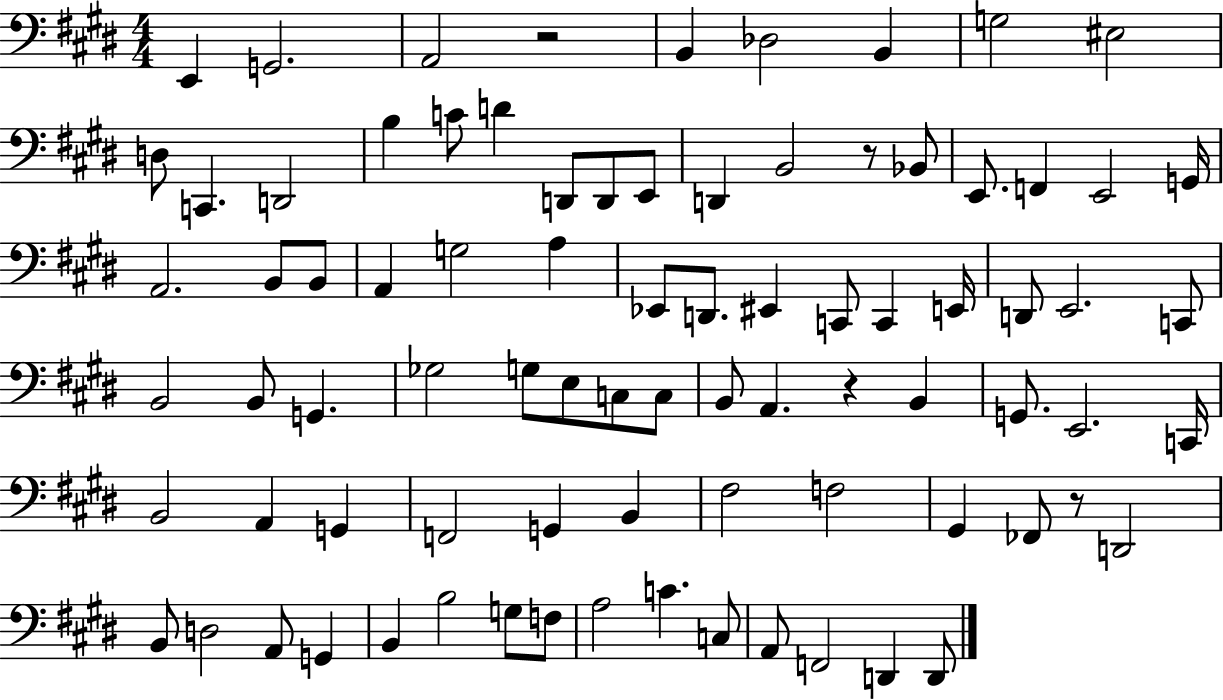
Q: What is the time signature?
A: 4/4